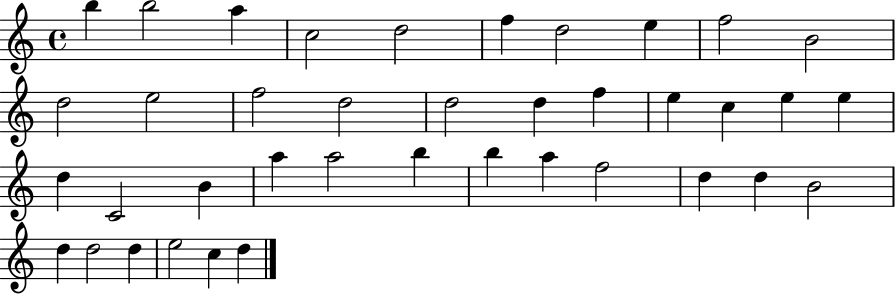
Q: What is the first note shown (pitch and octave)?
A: B5